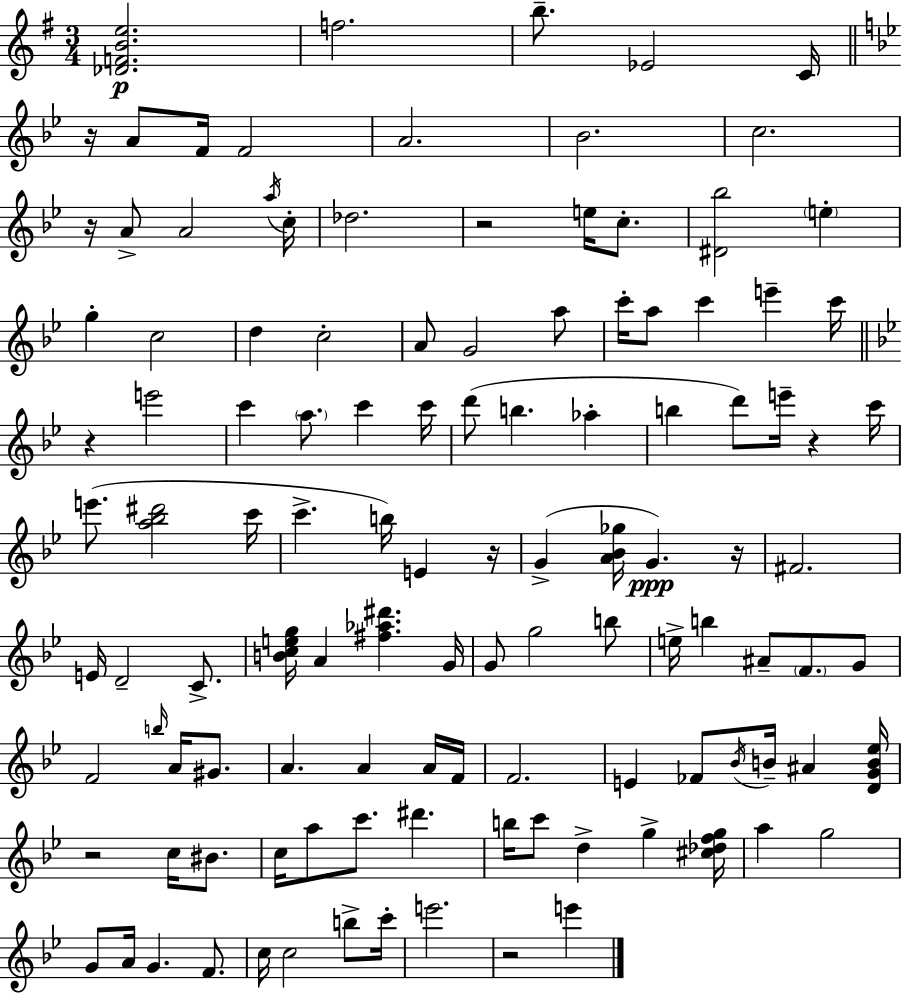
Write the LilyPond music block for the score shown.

{
  \clef treble
  \numericTimeSignature
  \time 3/4
  \key g \major
  <des' f' b' e''>2.\p | f''2. | b''8.-- ees'2 c'16 | \bar "||" \break \key bes \major r16 a'8 f'16 f'2 | a'2. | bes'2. | c''2. | \break r16 a'8-> a'2 \acciaccatura { a''16 } c''16-. | des''2. | r2 e''16 c''8.-. | <dis' bes''>2 \parenthesize e''4-. | \break g''4-. c''2 | d''4 c''2-. | a'8 g'2 a''8 | c'''16-. a''8 c'''4 e'''4-- c'''16 | \break \bar "||" \break \key g \minor r4 e'''2 | c'''4 \parenthesize a''8. c'''4 c'''16 | d'''8( b''4. aes''4-. | b''4 d'''8) e'''16-- r4 c'''16 | \break e'''8.( <a'' bes'' dis'''>2 c'''16 | c'''4.-> b''16) e'4 r16 | g'4->( <a' bes' ges''>16 g'4.\ppp) r16 | fis'2. | \break e'16 d'2-- c'8.-> | <b' c'' e'' g''>16 a'4 <fis'' aes'' dis'''>4. g'16 | g'8 g''2 b''8 | e''16-> b''4 ais'8-- \parenthesize f'8. g'8 | \break f'2 \grace { b''16 } a'16 gis'8. | a'4. a'4 a'16 f'16 | f'2. | e'4 fes'8 \acciaccatura { bes'16 } b'16-- ais'4 <d' g' b' ees''>16 | \break r2 c''16 bis'8. | c''16 a''8 c'''8. dis'''4. | b''16 c'''8 d''4-> g''4-> <cis'' des'' f'' g''>16 | a''4 g''2 | \break g'8 a'16 g'4. f'8. | c''16 c''2 b''8-> c'''16-. | e'''2. | r2 e'''4 | \break \bar "|."
}